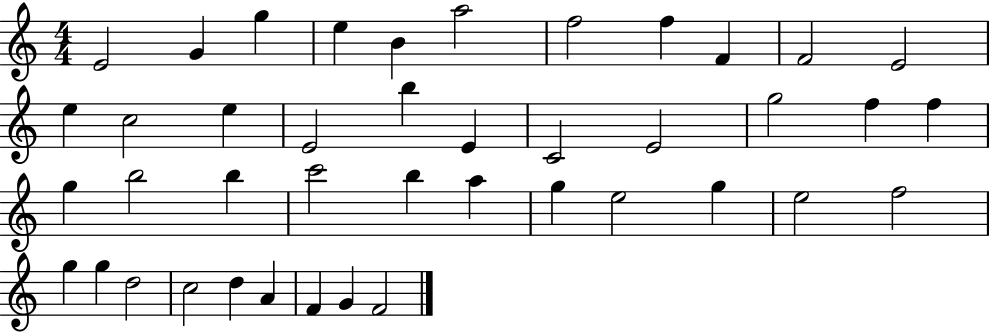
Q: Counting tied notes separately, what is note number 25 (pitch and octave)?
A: B5